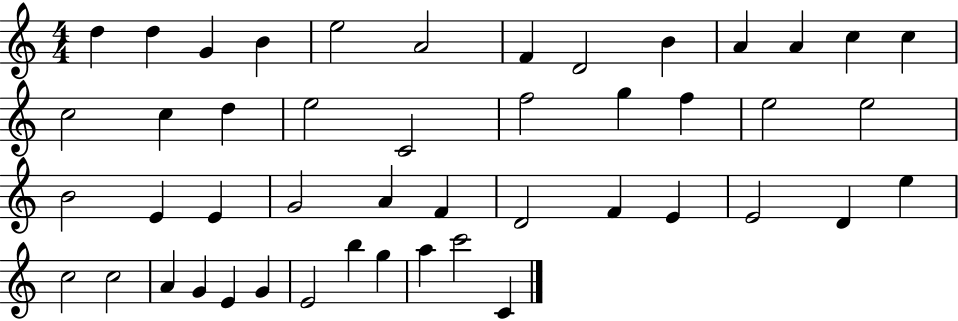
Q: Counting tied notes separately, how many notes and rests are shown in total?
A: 47